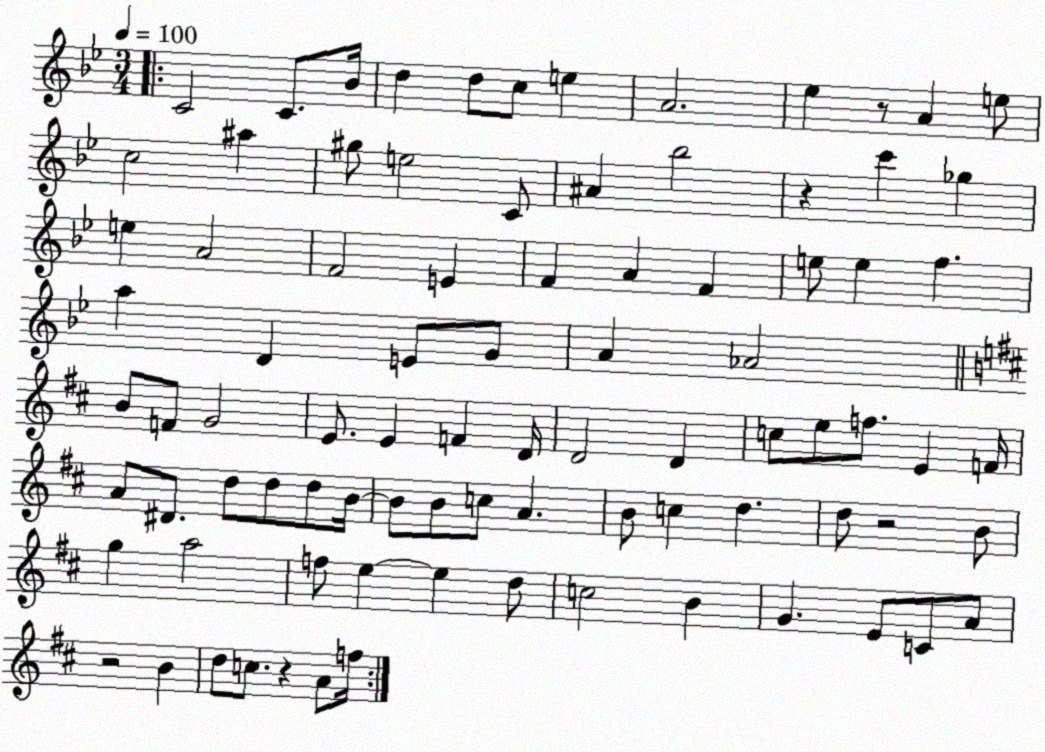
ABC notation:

X:1
T:
M:3/4
L:1/8
Q:1/4=100
K:Bb
|: C4 C3/2 B/2 | d2 d c =e2 | A6 | e2 z A2 =e |
c4 ^a2 | ^g =e4 C | ^A2 b4 | z2 c'2 _g2 |
=e2 A4 | F4 =E2 | F2 A2 F2 | =e =e2 f3 |
a2 D2 =E G | A2 _A4 ||
K:D
B =F G4 | E3/2 E2 =F2 D/2 | D4 D2 | =c e =f3/2 E2 =F/2 |
A ^D3/2 =d =d =d B/2- | B B =c A3 | B =c2 d3 | d z4 B |
g2 a4 | =f e2- e2 d | =c4 B2 | G3 E =C A |
z4 B2 | d =c3/2 z2 A =f/2 :|